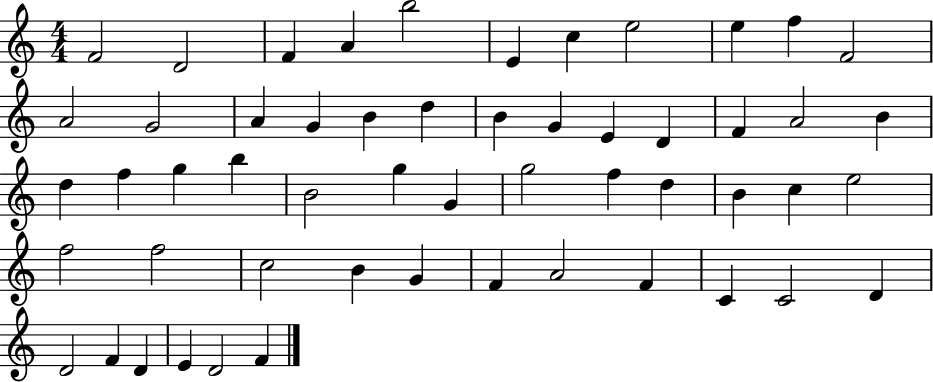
F4/h D4/h F4/q A4/q B5/h E4/q C5/q E5/h E5/q F5/q F4/h A4/h G4/h A4/q G4/q B4/q D5/q B4/q G4/q E4/q D4/q F4/q A4/h B4/q D5/q F5/q G5/q B5/q B4/h G5/q G4/q G5/h F5/q D5/q B4/q C5/q E5/h F5/h F5/h C5/h B4/q G4/q F4/q A4/h F4/q C4/q C4/h D4/q D4/h F4/q D4/q E4/q D4/h F4/q